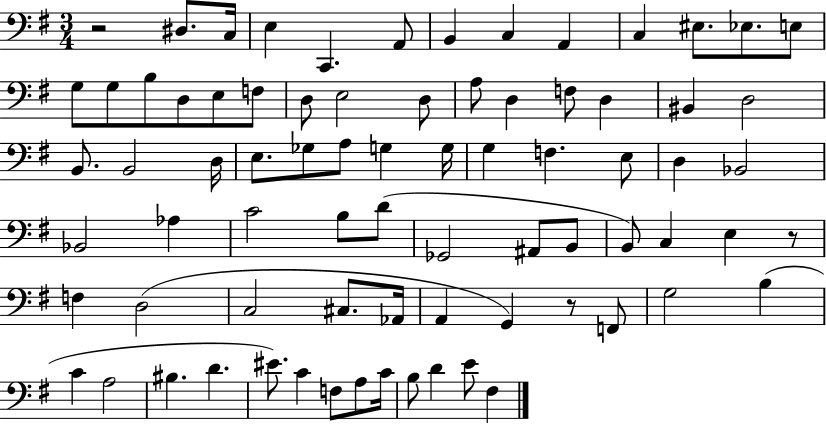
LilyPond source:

{
  \clef bass
  \numericTimeSignature
  \time 3/4
  \key g \major
  r2 dis8. c16 | e4 c,4. a,8 | b,4 c4 a,4 | c4 eis8. ees8. e8 | \break g8 g8 b8 d8 e8 f8 | d8 e2 d8 | a8 d4 f8 d4 | bis,4 d2 | \break b,8. b,2 d16 | e8. ges8 a8 g4 g16 | g4 f4. e8 | d4 bes,2 | \break bes,2 aes4 | c'2 b8 d'8( | ges,2 ais,8 b,8 | b,8) c4 e4 r8 | \break f4 d2( | c2 cis8. aes,16 | a,4 g,4) r8 f,8 | g2 b4( | \break c'4 a2 | bis4. d'4. | eis'8.) c'4 f8 a8 c'16 | b8 d'4 e'8 fis4 | \break \bar "|."
}